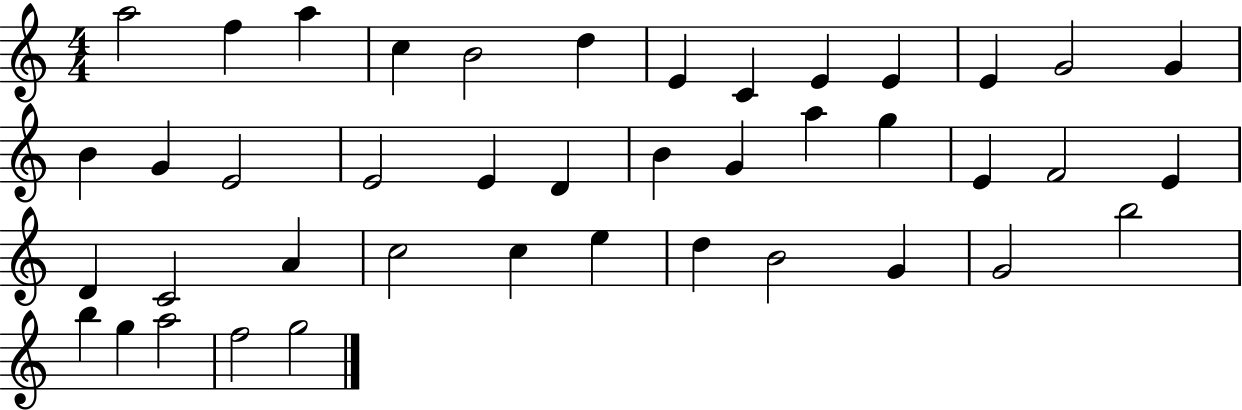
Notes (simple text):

A5/h F5/q A5/q C5/q B4/h D5/q E4/q C4/q E4/q E4/q E4/q G4/h G4/q B4/q G4/q E4/h E4/h E4/q D4/q B4/q G4/q A5/q G5/q E4/q F4/h E4/q D4/q C4/h A4/q C5/h C5/q E5/q D5/q B4/h G4/q G4/h B5/h B5/q G5/q A5/h F5/h G5/h